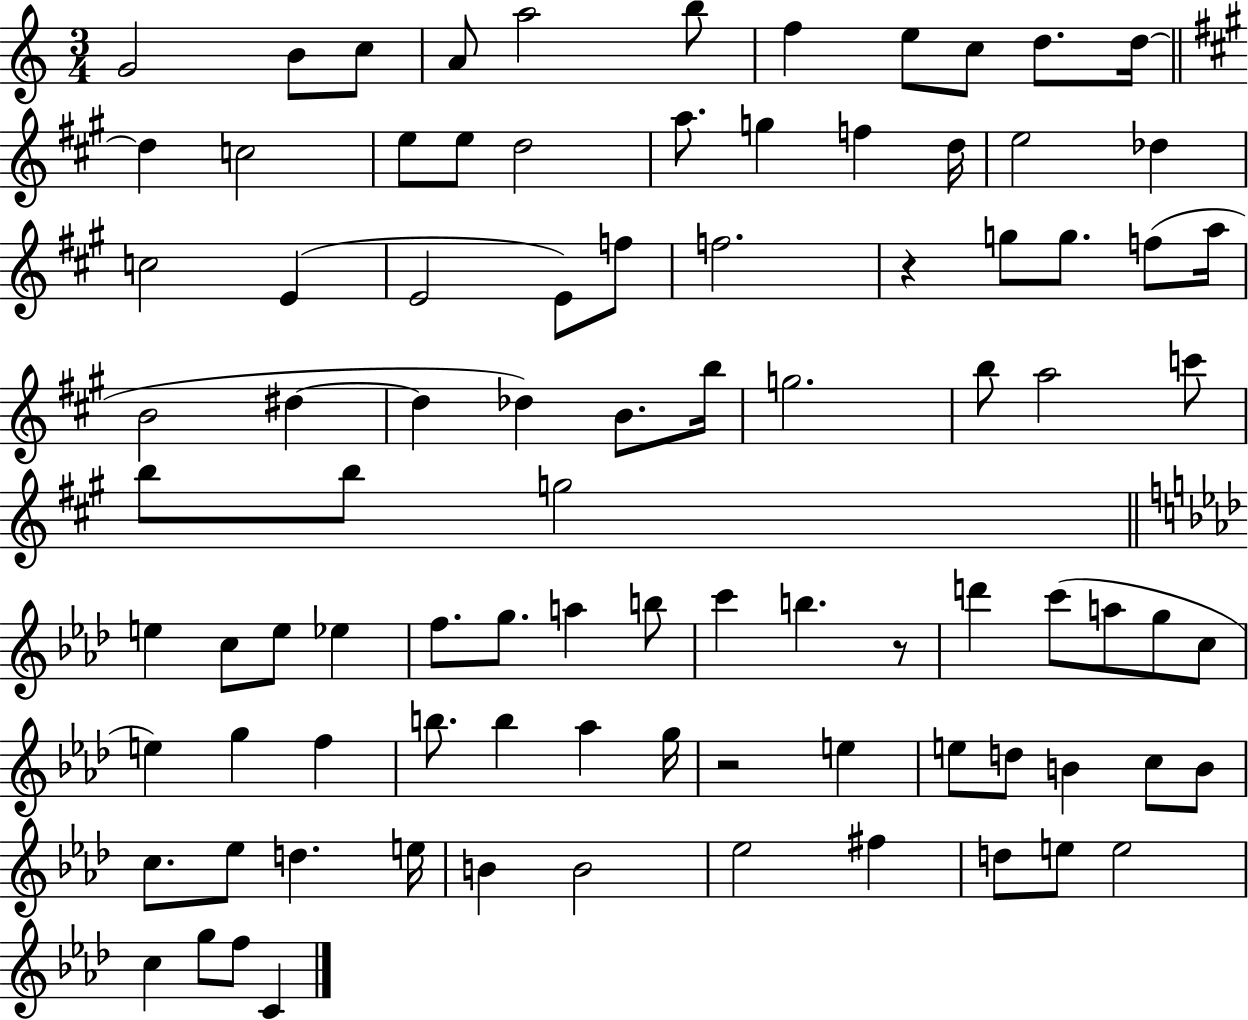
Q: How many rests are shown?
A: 3